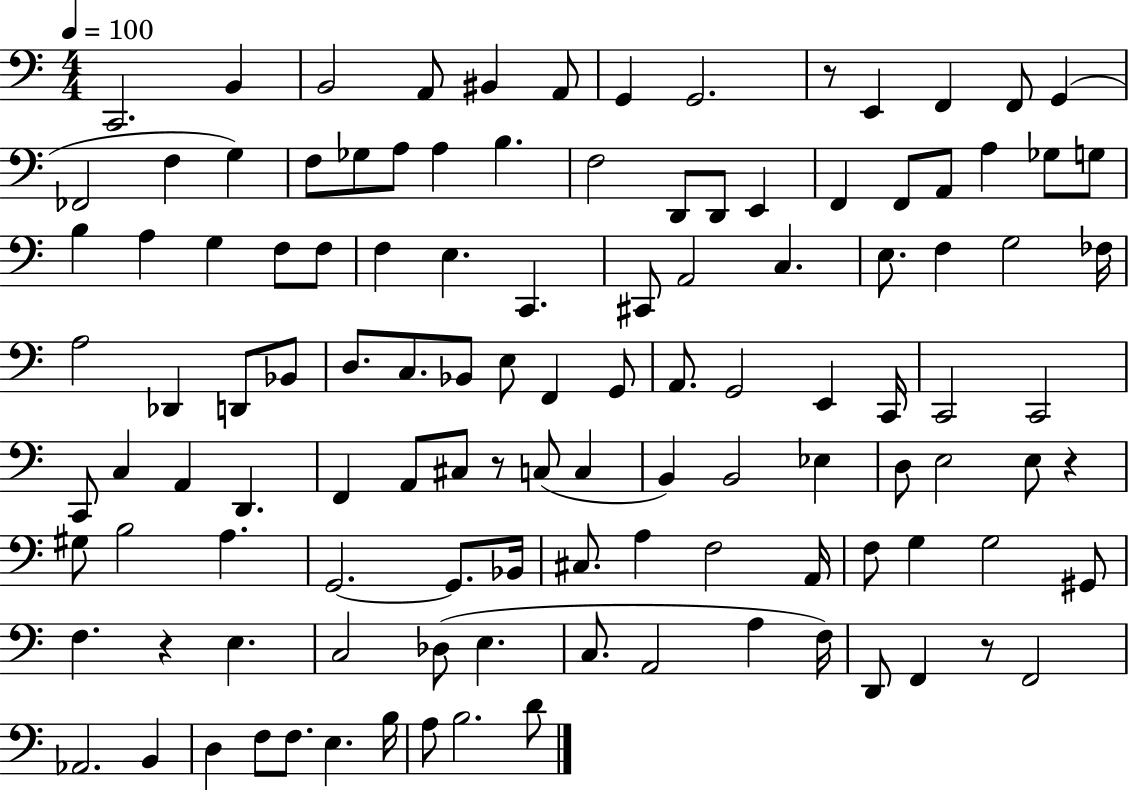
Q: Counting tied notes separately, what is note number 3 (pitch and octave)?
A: B2